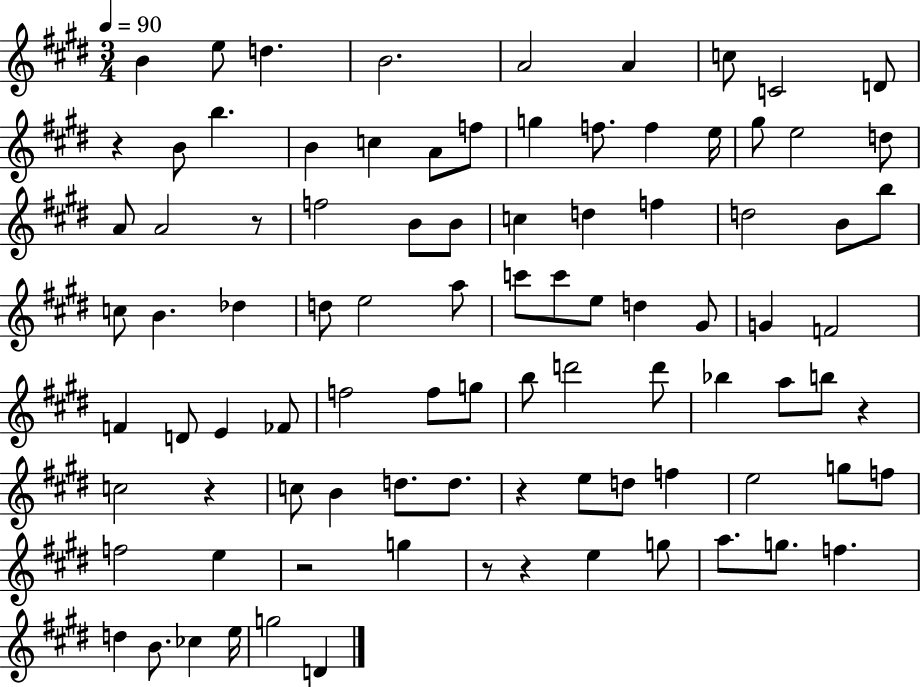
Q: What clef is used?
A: treble